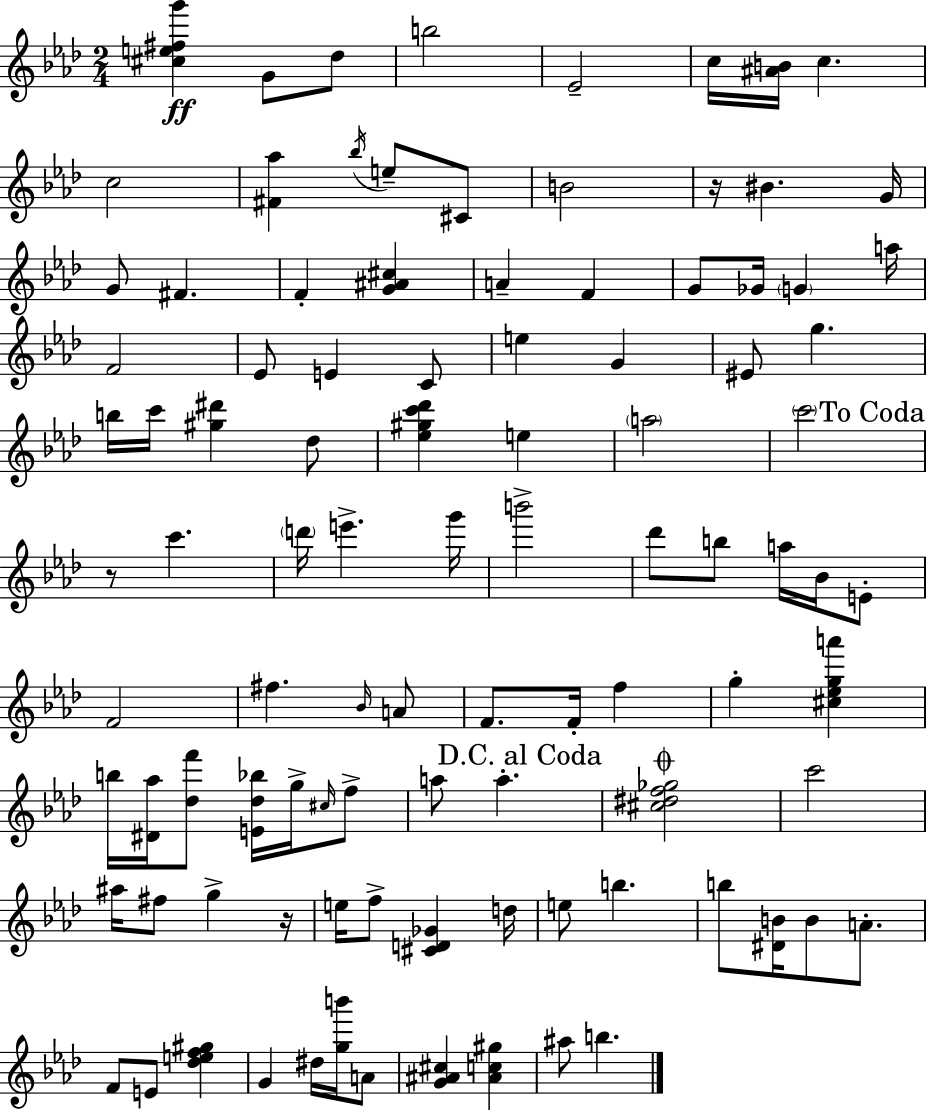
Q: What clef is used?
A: treble